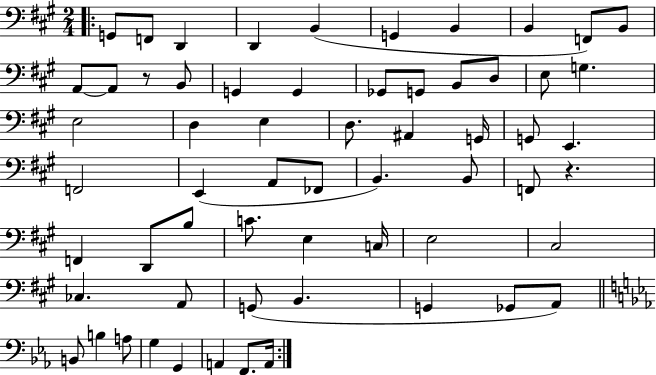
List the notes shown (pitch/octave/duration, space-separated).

G2/e F2/e D2/q D2/q B2/q G2/q B2/q B2/q F2/e B2/e A2/e A2/e R/e B2/e G2/q G2/q Gb2/e G2/e B2/e D3/e E3/e G3/q. E3/h D3/q E3/q D3/e. A#2/q G2/s G2/e E2/q. F2/h E2/q A2/e Fb2/e B2/q. B2/e F2/e R/q. F2/q D2/e B3/e C4/e. E3/q C3/s E3/h C#3/h Cb3/q. A2/e G2/e B2/q. G2/q Gb2/e A2/e B2/e B3/q A3/e G3/q G2/q A2/q F2/e. A2/s